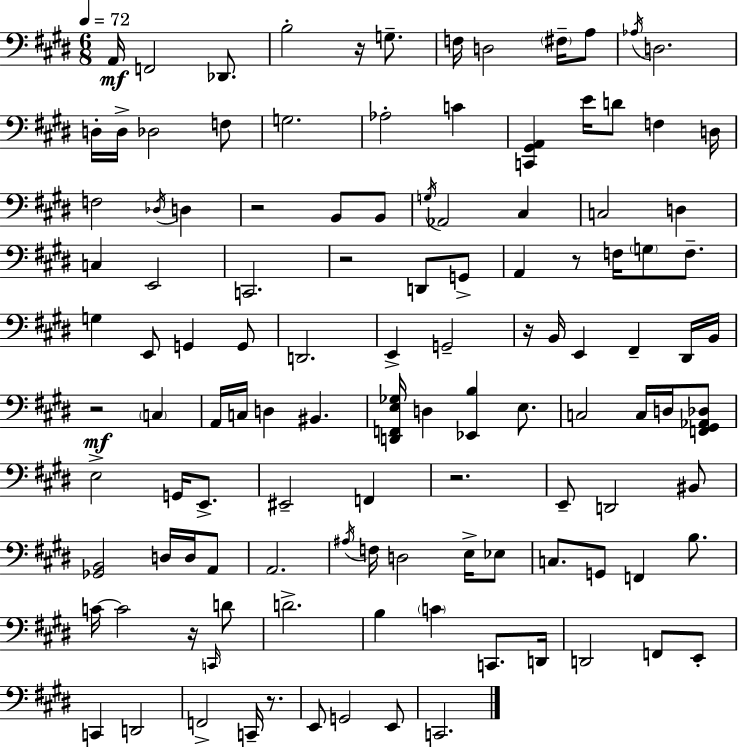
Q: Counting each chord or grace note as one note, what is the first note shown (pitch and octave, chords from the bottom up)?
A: A2